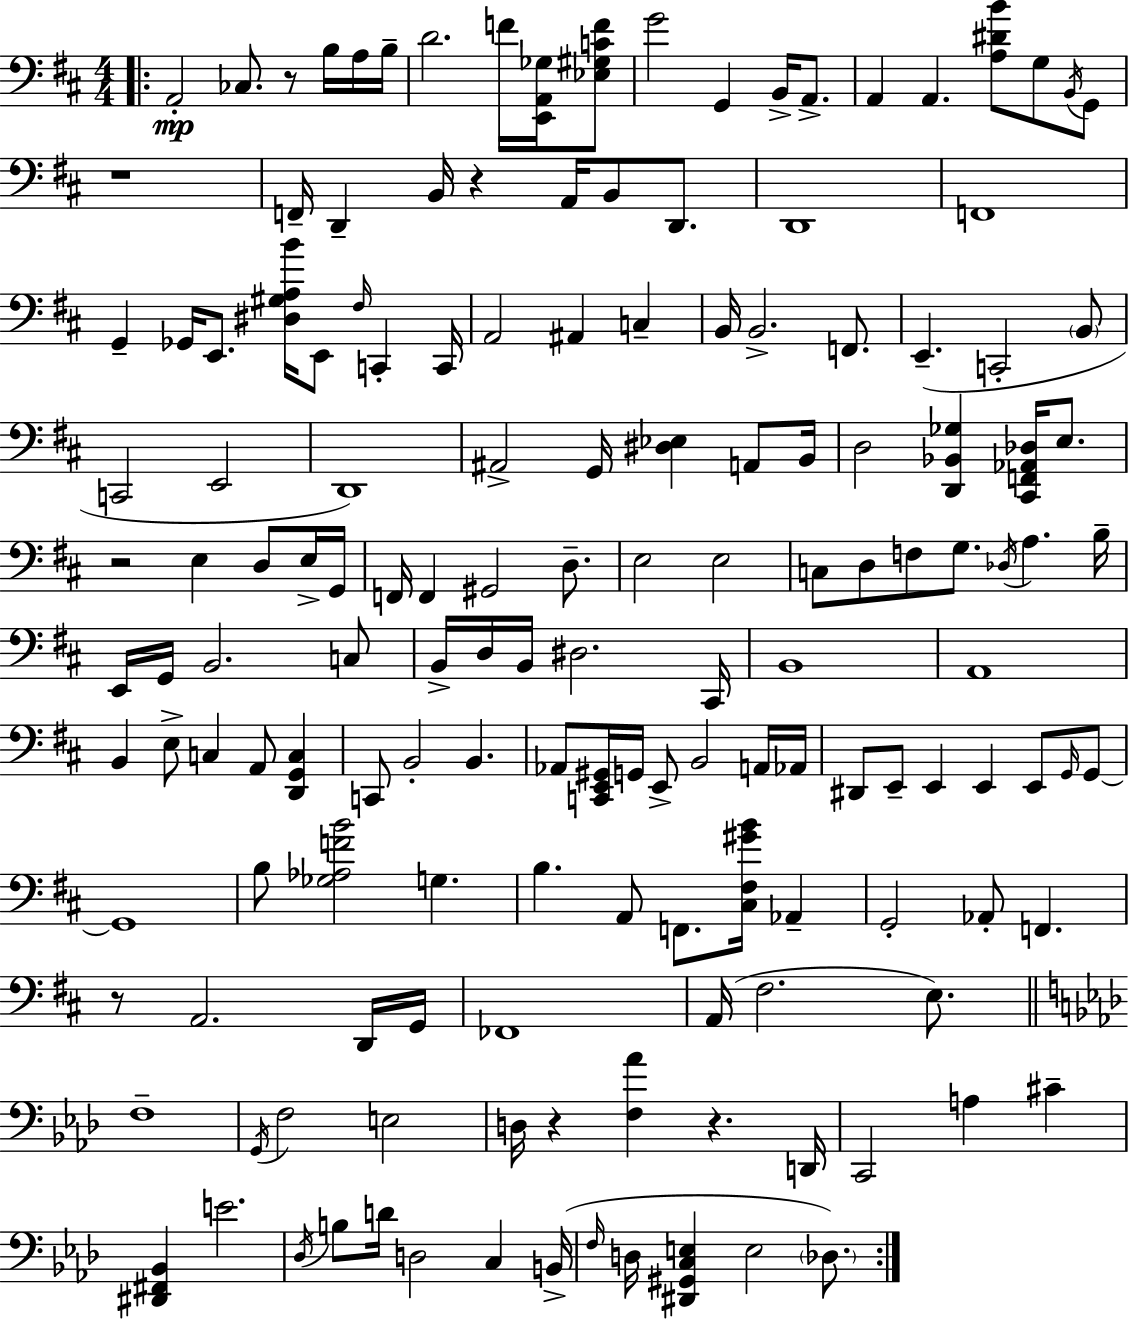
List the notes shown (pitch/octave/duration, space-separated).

A2/h Cb3/e. R/e B3/s A3/s B3/s D4/h. F4/s [E2,A2,Gb3]/s [Eb3,G#3,C4,F4]/e G4/h G2/q B2/s A2/e. A2/q A2/q. [A3,D#4,B4]/e G3/e {B2/s} G2/e R/w F2/s D2/q B2/s R/q A2/s B2/e D2/e. D2/w F2/w G2/q Gb2/s E2/e. [D#3,G#3,A3,B4]/s E2/e {F#3/s} C2/q C2/s A2/h A#2/q C3/q B2/s B2/h. F2/e. E2/q. C2/h B2/e C2/h E2/h D2/w A#2/h G2/s [D#3,Eb3]/q A2/e B2/s D3/h [D2,Bb2,Gb3]/q [C#2,F2,Ab2,Db3]/s E3/e. R/h E3/q D3/e E3/s G2/s F2/s F2/q G#2/h D3/e. E3/h E3/h C3/e D3/e F3/e G3/e. {Db3/s} A3/q. B3/s E2/s G2/s B2/h. C3/e B2/s D3/s B2/s D#3/h. C#2/s B2/w A2/w B2/q E3/e C3/q A2/e [D2,G2,C3]/q C2/e B2/h B2/q. Ab2/e [C2,E2,G#2]/s G2/s E2/e B2/h A2/s Ab2/s D#2/e E2/e E2/q E2/q E2/e {G2/s} G2/e G2/w B3/e [Gb3,Ab3,F4,B4]/h G3/q. B3/q. A2/e F2/e. [C#3,F#3,G#4,B4]/s Ab2/q G2/h Ab2/e F2/q. R/e A2/h. D2/s G2/s Fb2/w A2/s F#3/h. E3/e. F3/w {G2/s} F3/h E3/h D3/s R/q [F3,Ab4]/q R/q. D2/s C2/h A3/q C#4/q [D#2,F#2,Bb2]/q E4/h. {Db3/s} B3/e D4/s D3/h C3/q B2/s {F3/s} D3/s [D#2,G#2,C3,E3]/q E3/h Db3/e.